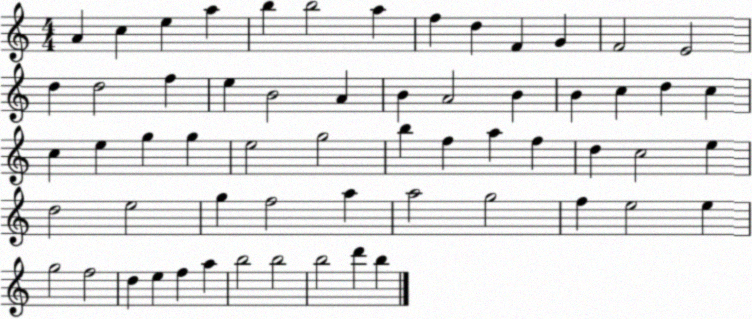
X:1
T:
M:4/4
L:1/8
K:C
A2 c2 e2 a2 | b2 b4 a2 | f2 d2 F2 G2 | F4 E4 |
d2 d4 f2 | e2 B4 A2 | B2 A4 B2 | B2 c2 d2 c2 |
c2 e2 g2 g2 | e4 g4 | b2 f2 a2 f2 | d2 c4 e2 |
d4 e4 | g2 f4 a2 | a4 g4 | f2 e4 e2 |
g4 f4 | d2 e2 f2 a2 | b4 b4 | b4 d'2 b2 |]